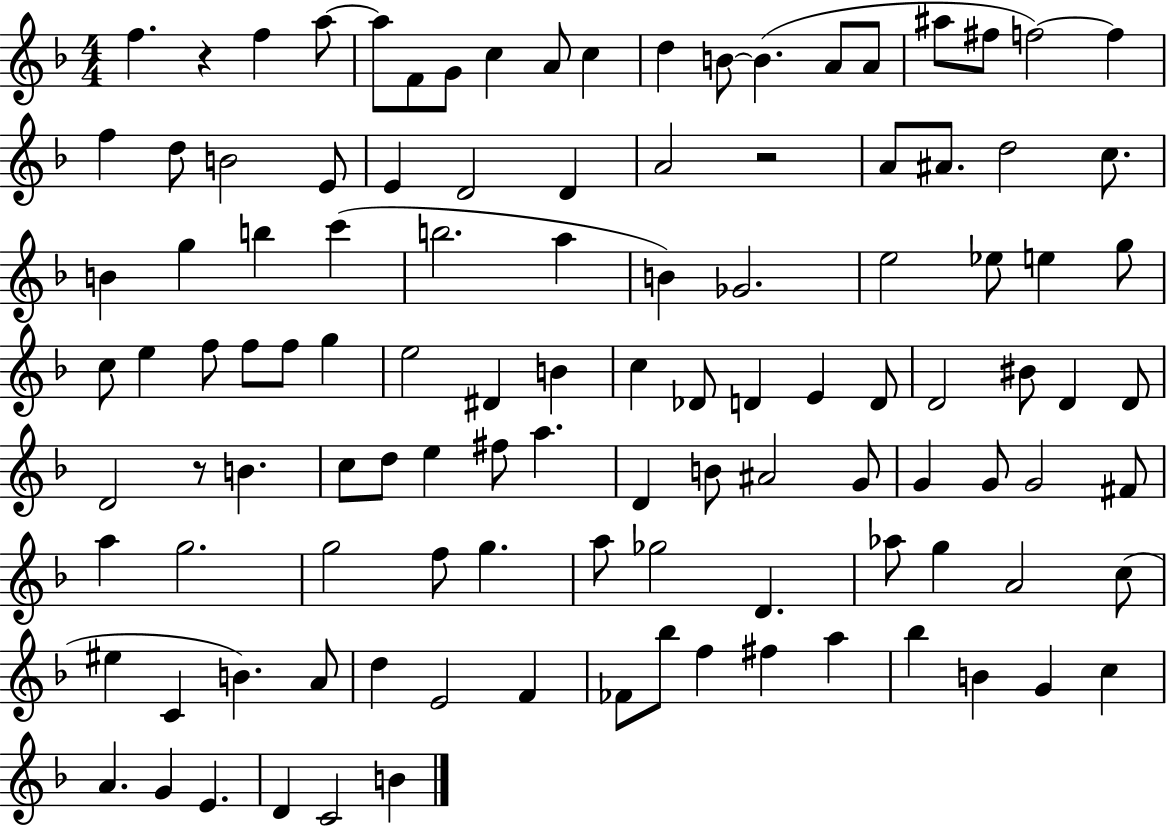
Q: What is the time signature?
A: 4/4